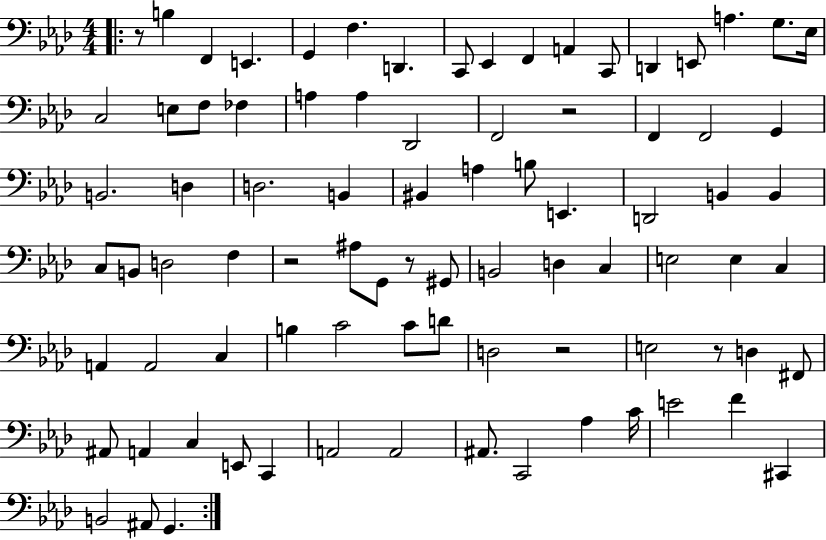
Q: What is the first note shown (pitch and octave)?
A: B3